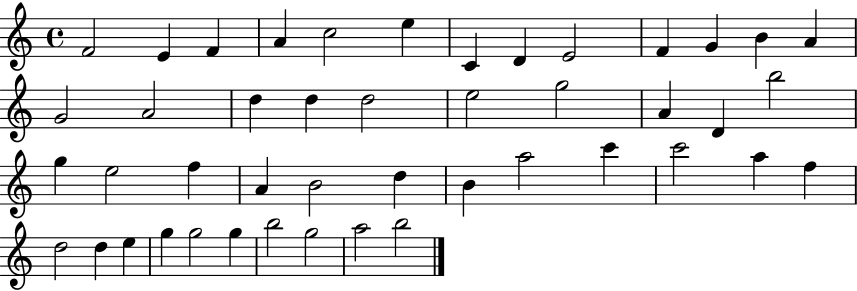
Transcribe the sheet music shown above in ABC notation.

X:1
T:
M:C
L:1/8
K:C
F4 E2 F2 | A2 c4 e2 | C2 D2 E4 | F2 G2 B2 A2 |
G4 A4 | d2 d2 d4 | e4 g4 | A2 D2 b4 |
g2 e4 f2 | A2 B4 d2 | B2 a4 c'2 | c'4 a2 f2 |
d4 d2 e2 | g2 g4 g2 | b4 g4 | a4 b4 |]